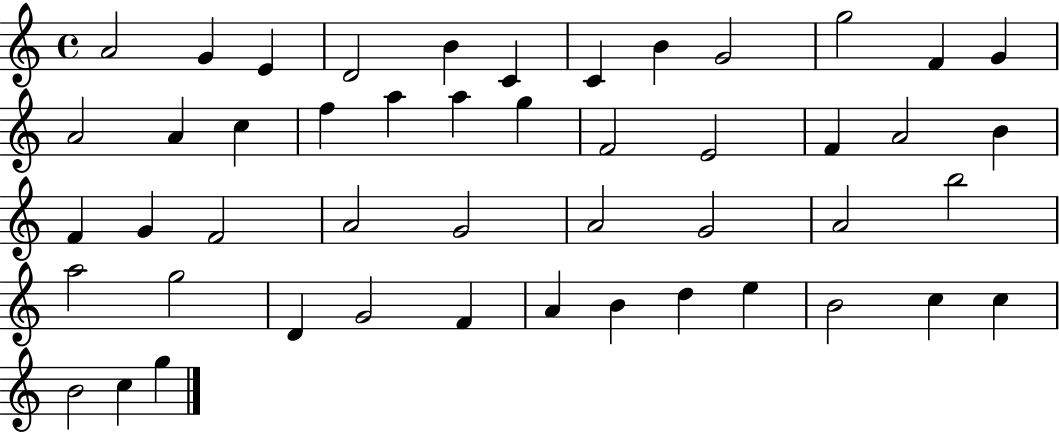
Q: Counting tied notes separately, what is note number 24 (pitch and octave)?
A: B4